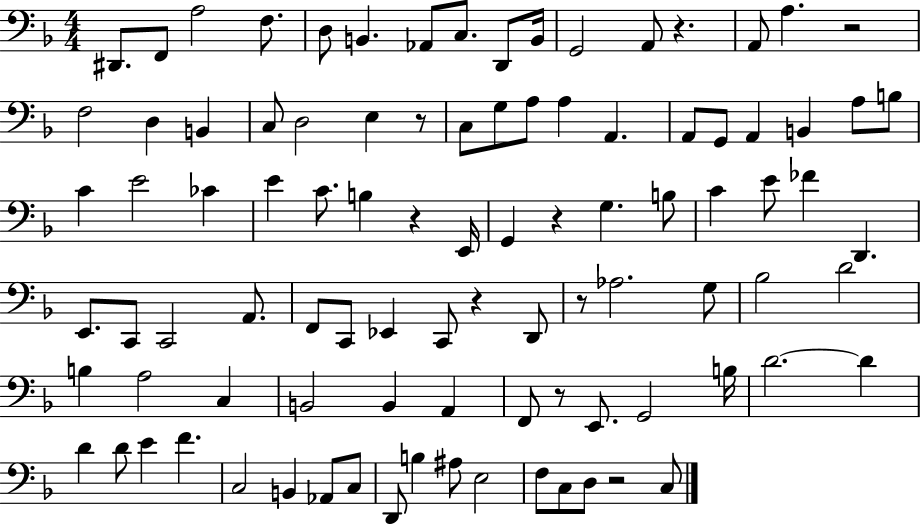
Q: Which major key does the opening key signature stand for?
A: F major